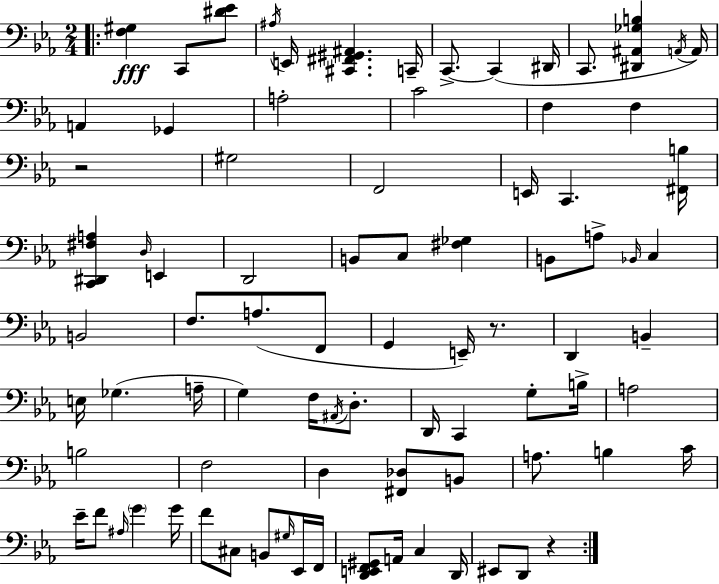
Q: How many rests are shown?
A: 3